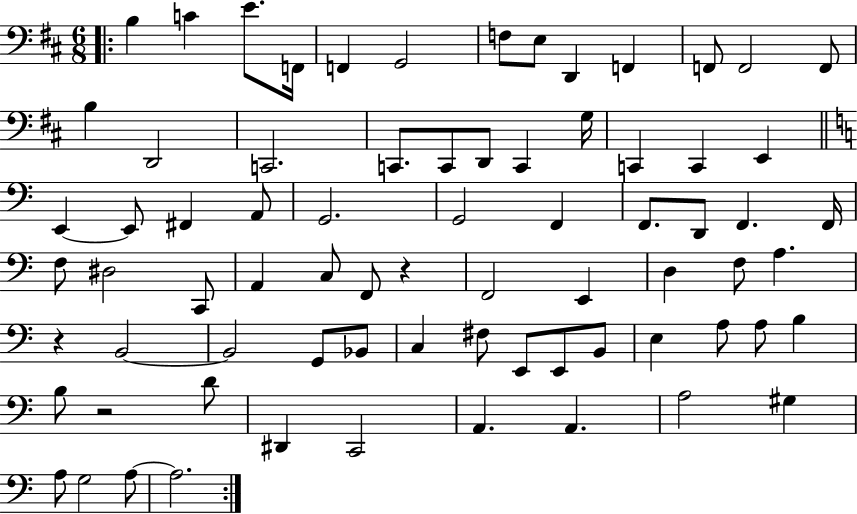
X:1
T:
M:6/8
L:1/8
K:D clef=bass
|: B,2 =C2 E3/2 =F,,/2 | =F,,2 G,,4 | =F, E, D,,2 =F,,2 | =F,, =F,,4 =F,, |
B,2 D,,4 | =C,,6 | =C,,3/2 =C,, D,, =C,,2 G,/2 | =C,,2 =C,,2 E,,2 ||
K:C clef=bass
E,,2- E,, ^F,,2 A,, | G,,6 | G,,4 F,,2 | F,,3/2 D,, F,,3 F,,/2 |
F, ^D,4 C,, | A,,2 C, F,, z2 | F,,4 E,,2 | D,2 F, A,3 |
z2 B,,4- | B,,4 G,, _B,, | C,2 ^F, E,, E,, B,, | E,2 A, A, B,2 |
B, z4 D | ^D,,2 C,,4 | A,,3 A,,3 | A,4 ^G,2 |
A, G,4 A,- | A,6 :|